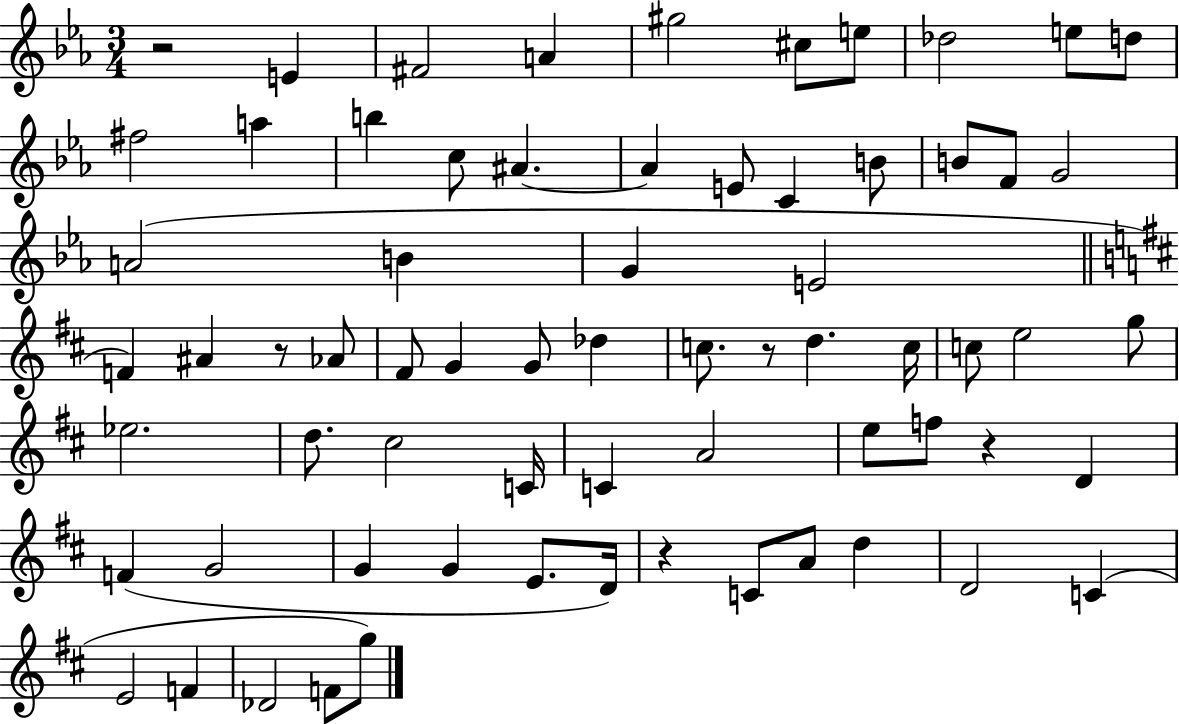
X:1
T:
M:3/4
L:1/8
K:Eb
z4 =E2 | ^F4 =A2 | ^g4 ^c =e | _d4 =e =d |
^f4 =a2 | =b2 c ^A3- | ^A2 =E C2 =B | =B F G4 |
(=A4 =B2 | G2 =E4 ||
K:D
=F2) ^A2 z _A | F G2 G _d2 | =c3/2 z d3 =c/2 | =c e4 g |
_e6 | d3/2 c4 =C/2 | =C2 A4 | e =f z2 D2 |
(=F2 G4 | G2 G2 E3/2 D/2) | z2 =C A d2 | D4 (=C2 |
E4 =F2 | _D4 =F g) |]